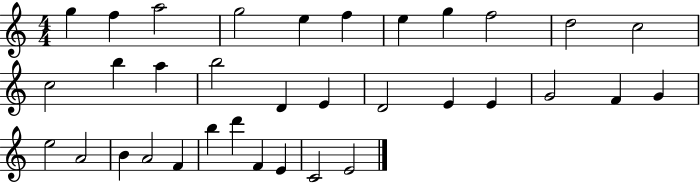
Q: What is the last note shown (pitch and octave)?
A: E4